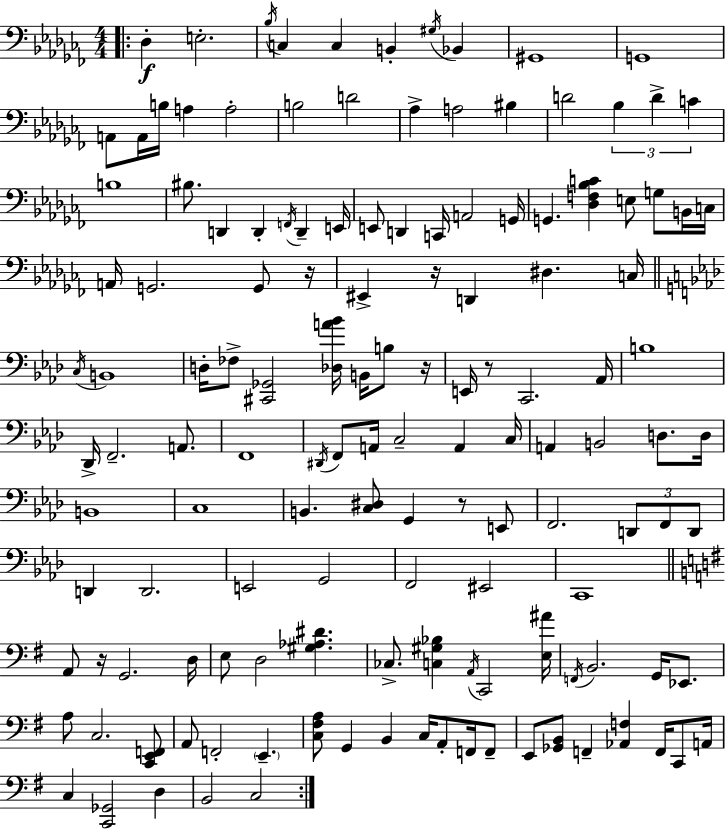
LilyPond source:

{
  \clef bass
  \numericTimeSignature
  \time 4/4
  \key aes \minor
  \repeat volta 2 { \bar ".|:" des4-.\f e2.-. | \acciaccatura { bes16 } c4 c4 b,4-. \acciaccatura { gis16 } bes,4 | gis,1 | g,1 | \break a,8 a,16 b16 a4 a2-. | b2 d'2 | aes4-> a2 bis4 | d'2 \tuplet 3/2 { bes4 d'4-> c'4 } | \break b1 | bis8. d,4 d,4-. \acciaccatura { f,16 } d,4-- e,16 | e,8 d,4 c,16 a,2 g,16 | g,4. <des f bes c'>4 e8 g8 b,16 c16 | \break a,16 g,2. g,8 r16 | eis,4-> r16 d,4 dis4. c16 | \bar "||" \break \key f \minor \acciaccatura { c16 } b,1 | d16-. fes8-> <cis, ges,>2 <des a' bes'>16 b,16 b8 r16 | e,16 r8 c,2. aes,16 | b1 | \break des,16-> f,2.-- a,8. | f,1 | \acciaccatura { dis,16 } f,8 a,16 c2-- a,4 c16 | a,4 b,2 d8. d16 | \break b,1 | c1 | b,4. <c dis>8 g,4 r8 e,8 | f,2. \tuplet 3/2 { d,8 f,8 d,8 } | \break d,4 d,2. | e,2 g,2 | f,2 eis,2 | c,1 | \break \bar "||" \break \key g \major a,8 r16 g,2. d16 | e8 d2 <gis aes dis'>4. | ces8.-> <c gis bes>4 \acciaccatura { a,16 } c,2 <e ais'>16 | \acciaccatura { f,16 } b,2. g,16 ees,8. | \break a8 c2. <c, e, f,>8 | a,8 f,2-. \parenthesize e,4.-- | <c fis a>8 g,4 b,4 c16 a,8-. f,16 f,8-- | e,8 <ges, b,>8 f,4-- <aes, f>4 f,16 c,8 a,16 | \break c4 <c, ges,>2 d4 | b,2 c2 | }
}